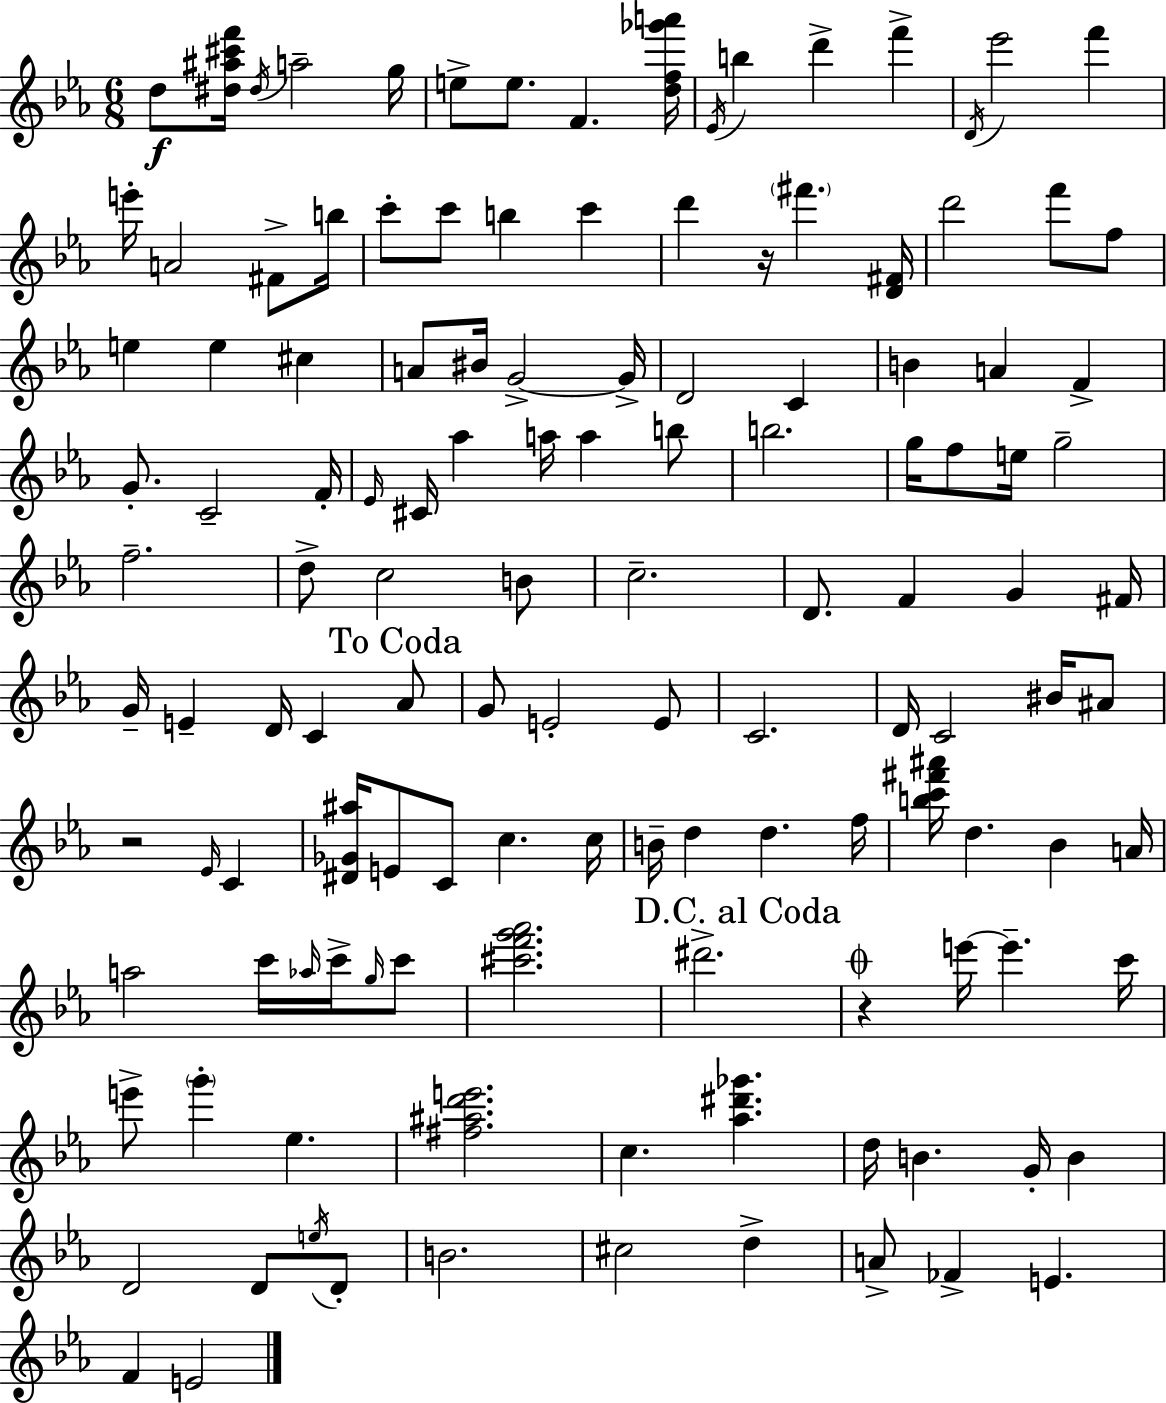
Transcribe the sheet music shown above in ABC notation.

X:1
T:
M:6/8
L:1/8
K:Cm
!f!d [^d^a^c'f']/2 {/^d/2} !tenuto!=a4 g/2 | !accent!=e =e3/2 F3 [df_g'=a']/2 | {/E/2} =b2 !accent!d'2 !accent!f'2 | {/D/2} e'4 f'2 |
.=e'/2 =A4 !accent!^F =b/2 | .c' c' =b2 c'2 | d'2 z/2 ^f'3 [D^F]/2 | d'4 f' f |
=e2 =e2 ^c2 | =A ^B/2 !accent!G4- !accent!G/2 | D4 C2 | =B2 =A2 !accent!F2 |
.G3/2 !tenuto!C4 .F/2 | {E/2} ^C/2 a2 =a/2 =a2 =b | =b6 | g/2 f =e/2 !tenuto!g4 |
!tenuto!f6 | !accent!d c4 =B | !tenuto!c6 | D3/2 F2 G2 ^F/2 |
!tenuto!G/2 !tenuto!=E2 D/2 C2 A "^To Coda"| G .=E4 =E | C6 | D/2 C4 ^B/2 ^A |
z4 {E/2} C2 | [^D_G^a]/2 =E C c3 c/2 | !tenuto!=B/2 d2 d3 f/2 | [=bc'^f'^a']/2 d3 _B2 =A/2 |
=a4 c'/2 {_a/2} !accent!c'/2 {g/2} c' | [^c'f'g'a']6 | !accent!^d'6 "^D.C. al Coda"| !coda!z2 =e'/2- !tenuto!=e'3 c'/2 |
!accent!=e' .g'2 _e3 | [^f^ad'=e']6 | c3 [a^d'_g']3 | d/2 =B3 .G/2 =B2 |
D4 D {/=e/2} .D | =B6 | ^c4 !accent!d2 | !accent!=A !accent!_F2 =E3 |
F2 =E4 |]